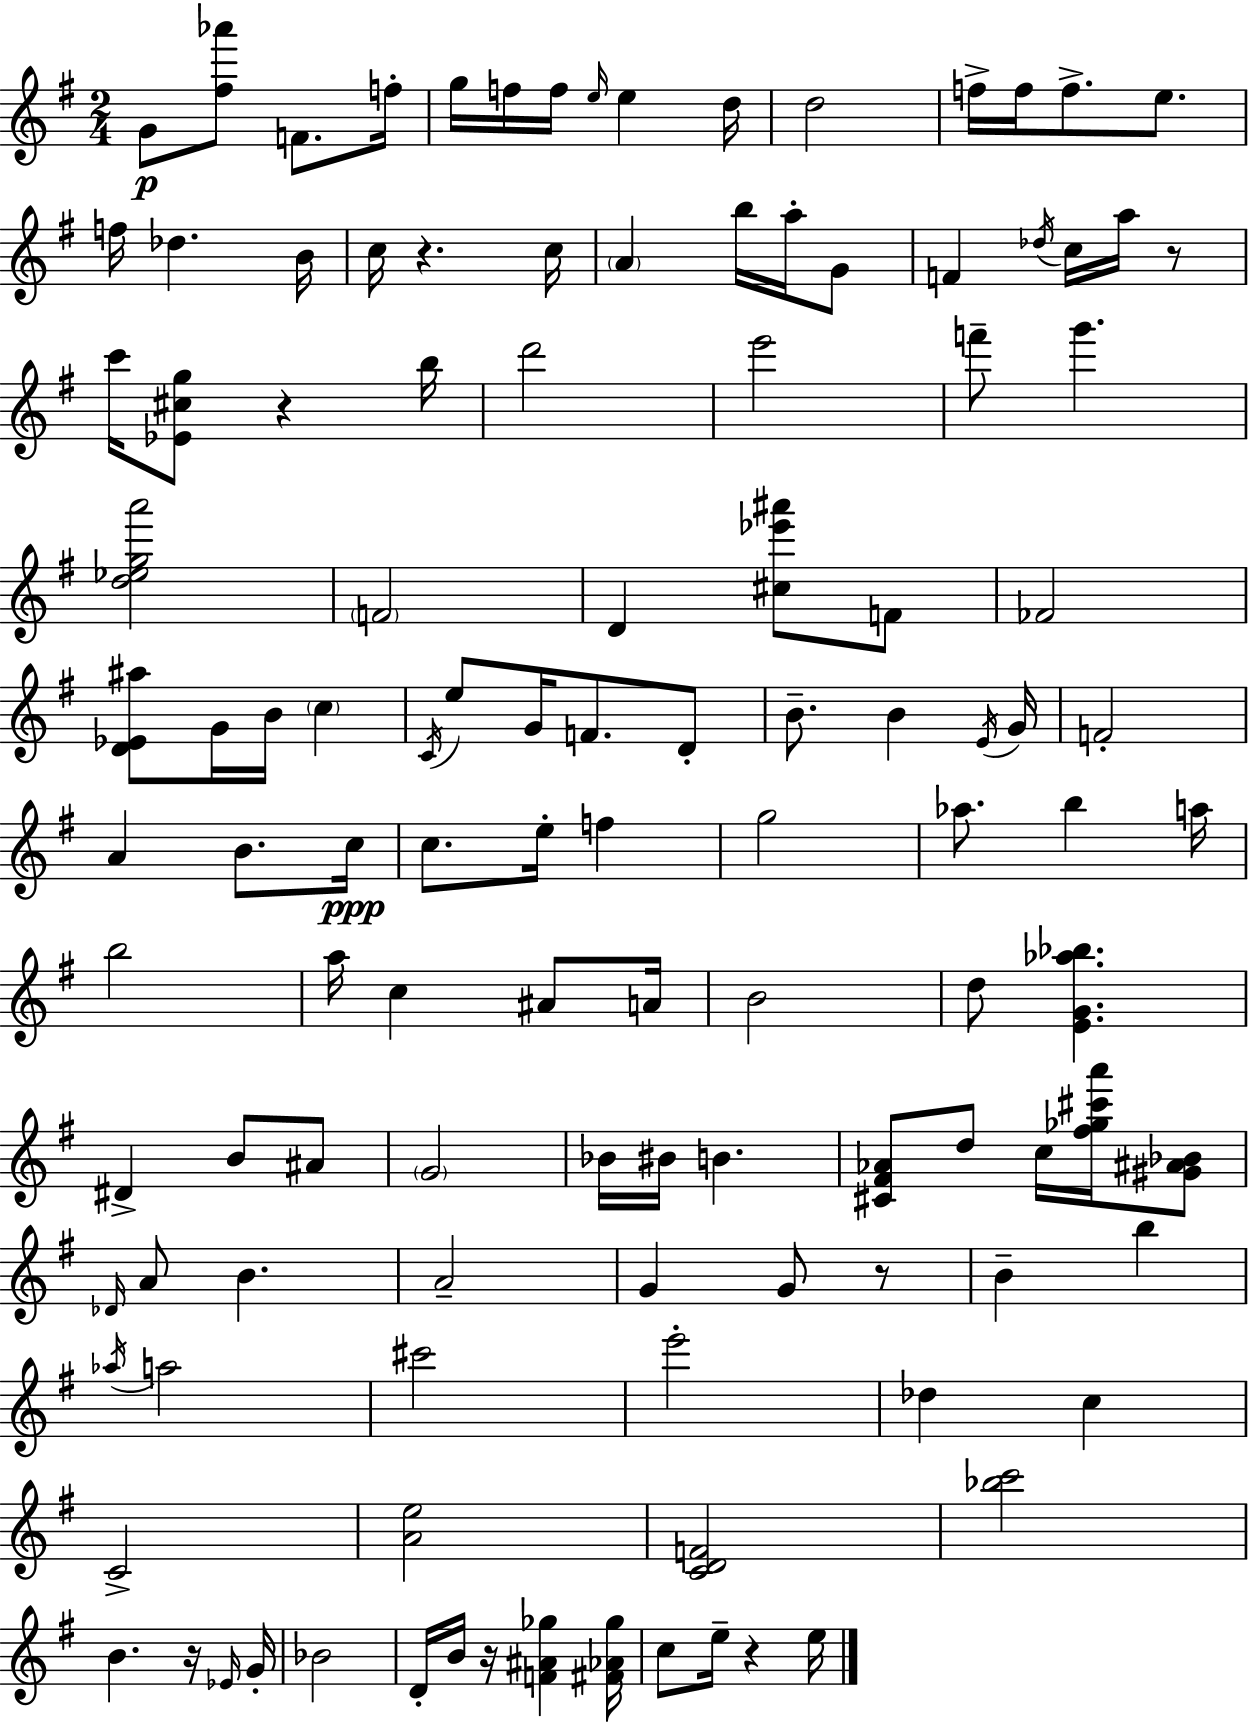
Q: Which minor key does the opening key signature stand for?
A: E minor